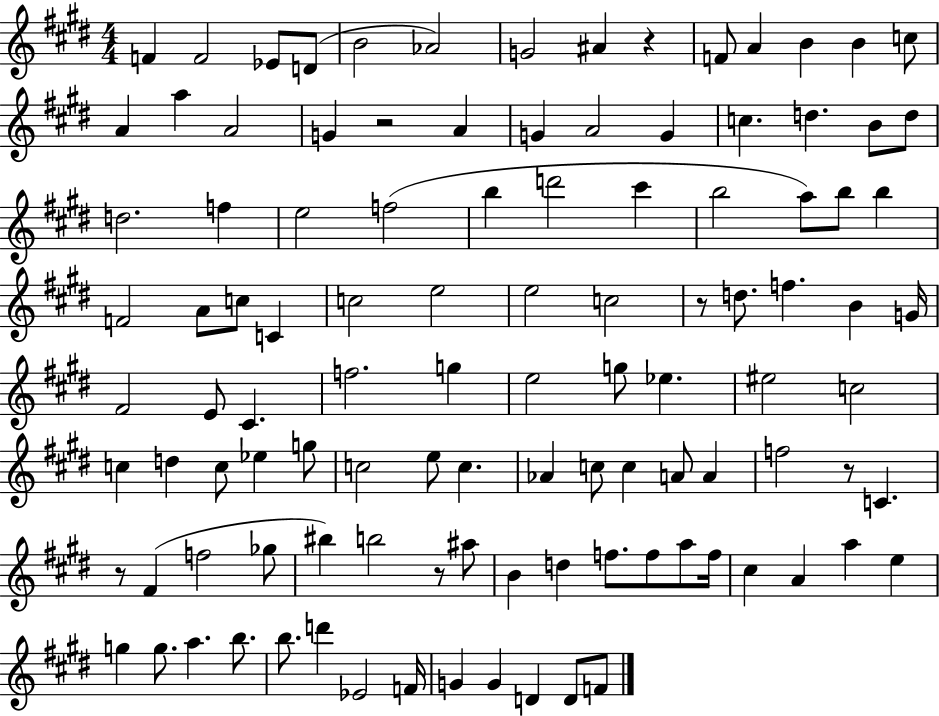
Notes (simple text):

F4/q F4/h Eb4/e D4/e B4/h Ab4/h G4/h A#4/q R/q F4/e A4/q B4/q B4/q C5/e A4/q A5/q A4/h G4/q R/h A4/q G4/q A4/h G4/q C5/q. D5/q. B4/e D5/e D5/h. F5/q E5/h F5/h B5/q D6/h C#6/q B5/h A5/e B5/e B5/q F4/h A4/e C5/e C4/q C5/h E5/h E5/h C5/h R/e D5/e. F5/q. B4/q G4/s F#4/h E4/e C#4/q. F5/h. G5/q E5/h G5/e Eb5/q. E#5/h C5/h C5/q D5/q C5/e Eb5/q G5/e C5/h E5/e C5/q. Ab4/q C5/e C5/q A4/e A4/q F5/h R/e C4/q. R/e F#4/q F5/h Gb5/e B#5/q B5/h R/e A#5/e B4/q D5/q F5/e. F5/e A5/e F5/s C#5/q A4/q A5/q E5/q G5/q G5/e. A5/q. B5/e. B5/e. D6/q Eb4/h F4/s G4/q G4/q D4/q D4/e F4/e